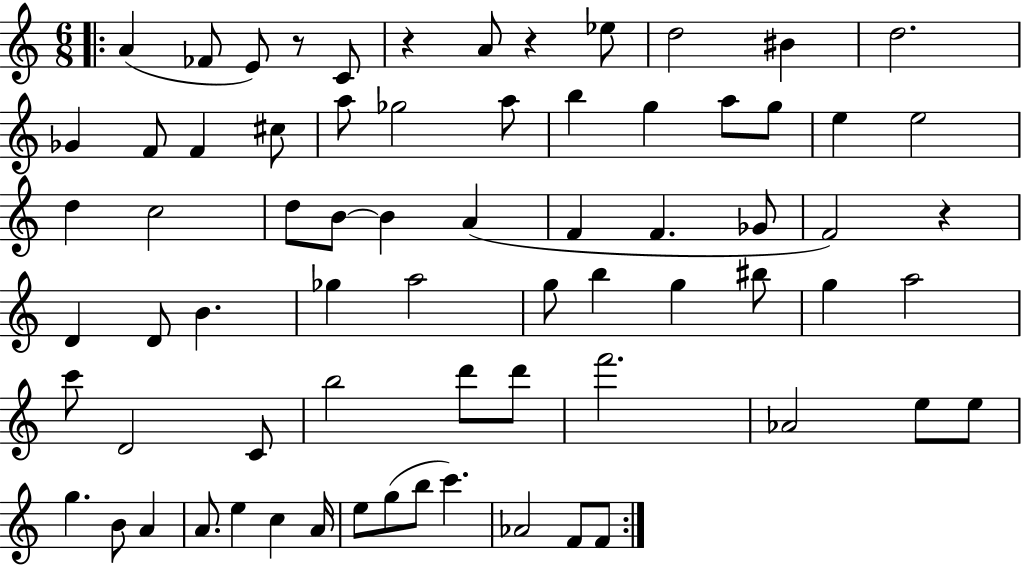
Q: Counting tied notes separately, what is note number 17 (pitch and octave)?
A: B5